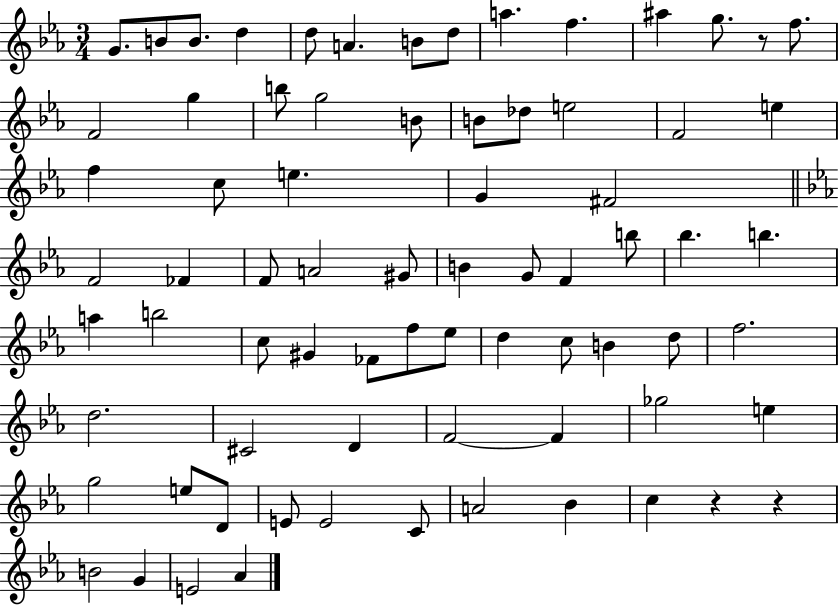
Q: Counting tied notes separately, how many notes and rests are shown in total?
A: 74